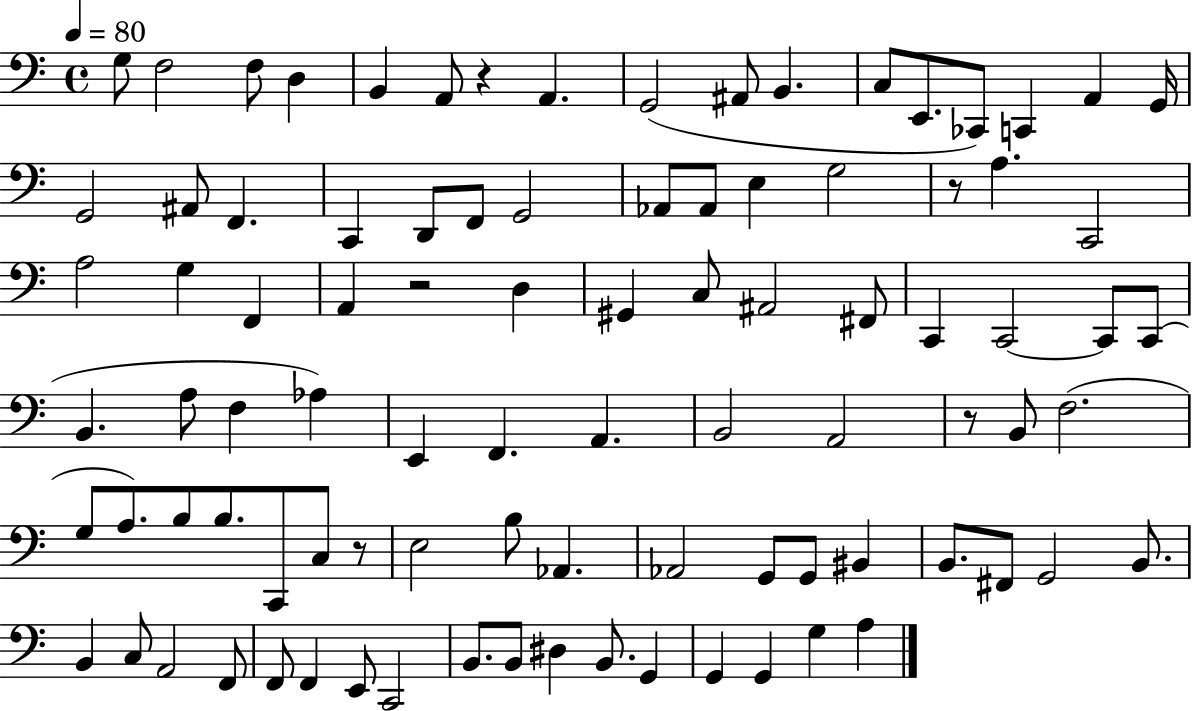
G3/e F3/h F3/e D3/q B2/q A2/e R/q A2/q. G2/h A#2/e B2/q. C3/e E2/e. Cb2/e C2/q A2/q G2/s G2/h A#2/e F2/q. C2/q D2/e F2/e G2/h Ab2/e Ab2/e E3/q G3/h R/e A3/q. C2/h A3/h G3/q F2/q A2/q R/h D3/q G#2/q C3/e A#2/h F#2/e C2/q C2/h C2/e C2/e B2/q. A3/e F3/q Ab3/q E2/q F2/q. A2/q. B2/h A2/h R/e B2/e F3/h. G3/e A3/e. B3/e B3/e. C2/e C3/e R/e E3/h B3/e Ab2/q. Ab2/h G2/e G2/e B#2/q B2/e. F#2/e G2/h B2/e. B2/q C3/e A2/h F2/e F2/e F2/q E2/e C2/h B2/e. B2/e D#3/q B2/e. G2/q G2/q G2/q G3/q A3/q